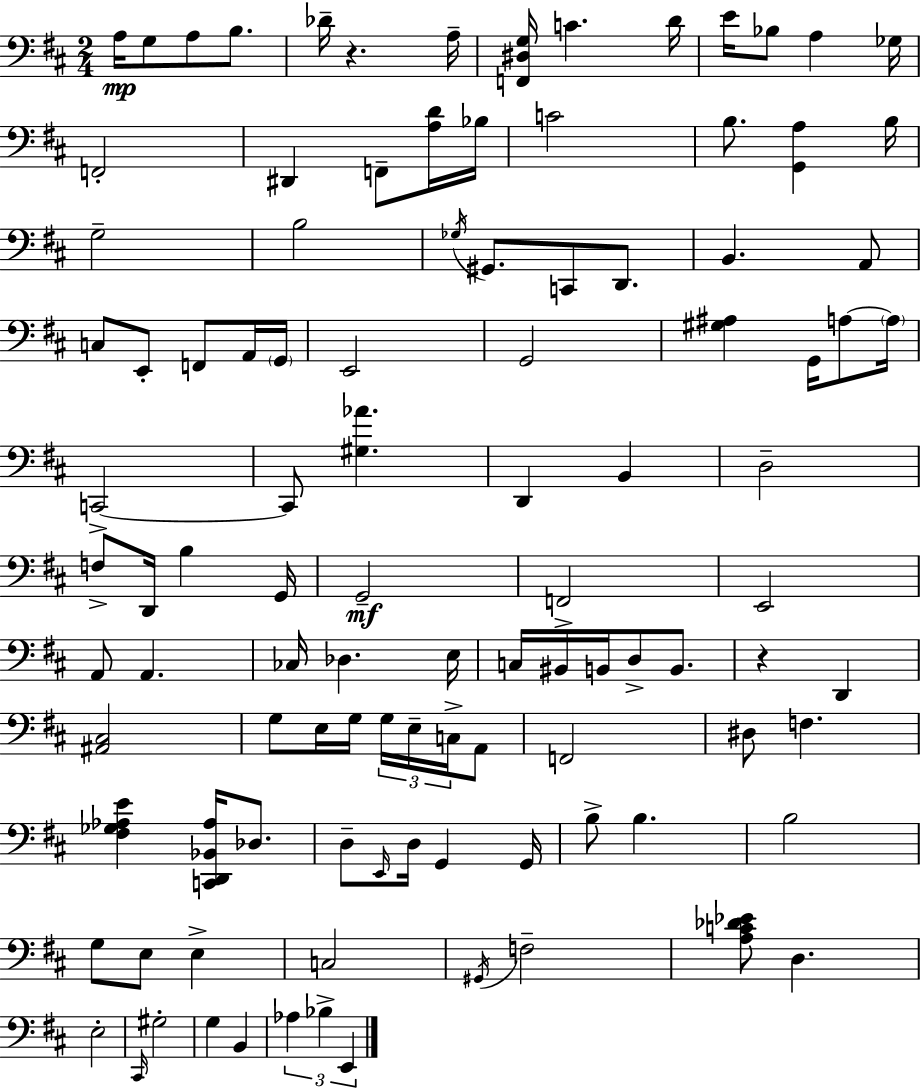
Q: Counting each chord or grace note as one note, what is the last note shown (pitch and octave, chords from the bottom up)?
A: E2